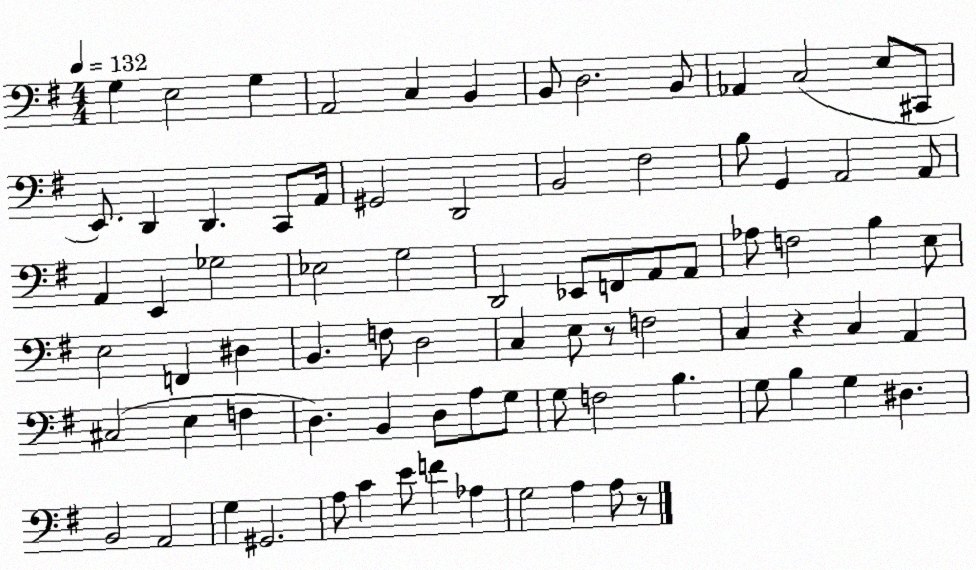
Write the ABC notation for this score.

X:1
T:
M:4/4
L:1/8
Q:1/4=132
K:G clef=bass
G,2 E,4 G,2 | A,,4 C,2 B,,2 | B,, D,6 B,, | _A,,2 (C,4 E, ^C,, |
E,,3/2) D,,2 D,,3 C,, A,,/2 | ^G,,4 D,,4 | B,,4 F,4 | B, G,,2 A,,4 A,, |
A,,2 E,,2 _G,4 | _E,4 G,4 | D,,4 _E,, =F,, A,, A,, | _A, =F,4 B,2 E, |
E,4 =F,,2 ^D,2 | B,,3 =F, D,4 | C,2 E, z =F,4 | C,2 z2 C,2 A,,2 |
(^C,4 E,2 =F,2 | D,3) B,,2 D, A, G, | G, =F,4 B,3 | G, B,2 G,2 ^D,3 |
B,,4 A,,4 | G,2 ^G,,6 | A, C2 E =F2 _A,2 | G,4 A,2 A, z |]